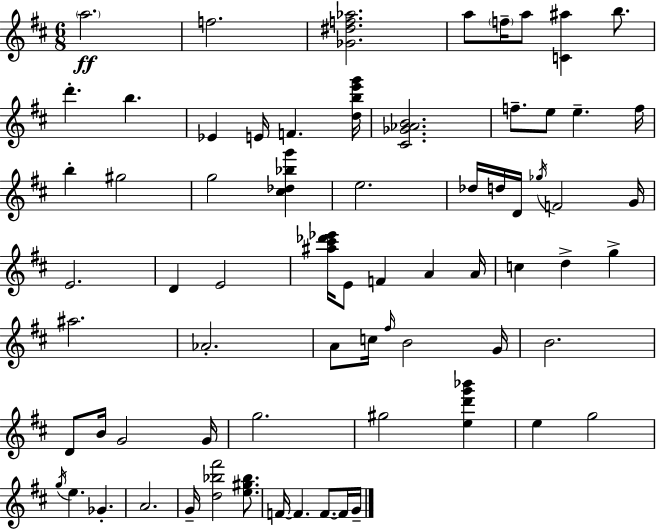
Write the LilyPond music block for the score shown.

{
  \clef treble
  \numericTimeSignature
  \time 6/8
  \key d \major
  \parenthesize a''2.\ff | f''2. | <ges' dis'' f'' aes''>2. | a''8 \parenthesize f''16-- a''8 <c' ais''>4 b''8. | \break d'''4.-. b''4. | ees'4 e'16 f'4. <d'' b'' e''' g'''>16 | <cis' ges' aes' b'>2. | f''8.-- e''8 e''4.-- f''16 | \break b''4-. gis''2 | g''2 <cis'' des'' bes'' g'''>4 | e''2. | des''16 d''16 d'16 \acciaccatura { ges''16 } f'2 g'16 | \break e'2. | d'4 e'2 | <ais'' cis''' des''' ees'''>16 e'8 f'4 a'4 a'16 | c''4 d''4-> g''4-> | \break ais''2. | aes'2.-. | a'8 c''16 \grace { fis''16 } b'2 g'16 | b'2. | \break d'8 b'16 g'2 g'16 | g''2. | gis''2 <e'' d''' g''' bes'''>4 | e''4 g''2 | \break \acciaccatura { g''16 } e''4. ges'4.-. | a'2. | g'16-- <d'' bes'' fis'''>2 <e'' gis'' bes''>8. | f'16~ f'4. f'8.~ f'16 g'16-- | \break \bar "|."
}